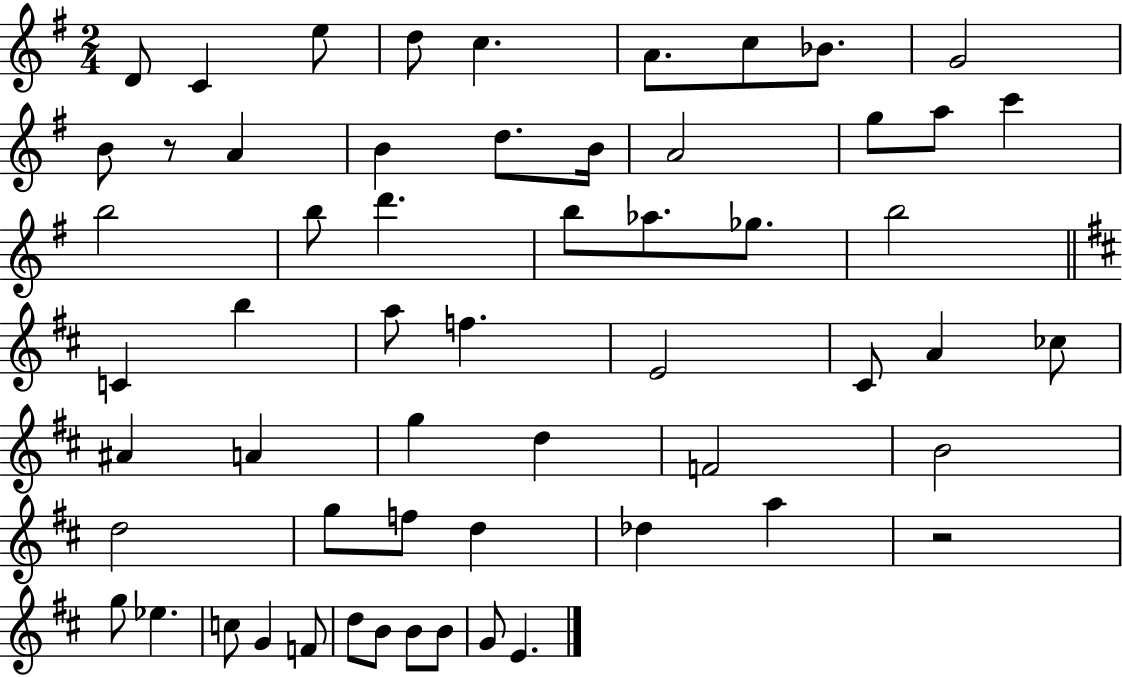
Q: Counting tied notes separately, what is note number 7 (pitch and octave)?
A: C5